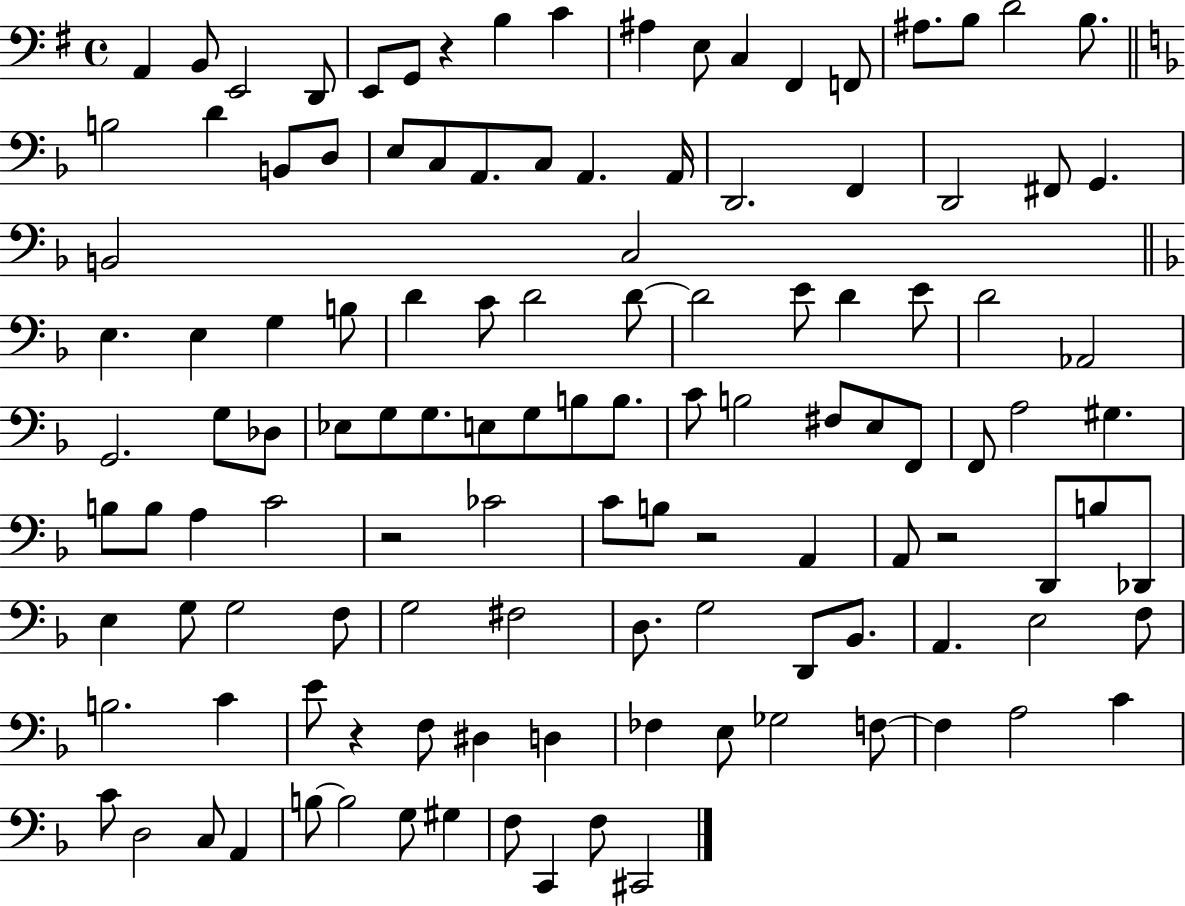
X:1
T:
M:C
L:1/8
K:G clef=bass
A,,2 B,, E,,4 D,, | E,, G,, z2 B,2 C2 | ^A,2 E, C,2 F,,2 =F,, | ^A,3/2 B, D4 B,3/2 ||
K:F clef=bass
=B,4 D2 =B,, D, | E, C, A,,3/2 C, A,,3 A,,/2 | D,,6 F,,2 | D,,4 ^F,, G,,3 |
=B,,4 C,4 ||
K:F clef=bass
E,3 E,2 G,2 =B, | D2 C D4 D- | D4 E D2 E | D4 _A,,4 |
G,,6 G, _D, | _E, G, G,3/2 =E, G, =B, =B,3/2 | C =B,4 ^F, E, =F,, | F,, A,4 ^G,3 |
=B, =B, A,2 C4 | z4 _C4 | C =B, z4 A,,2 | A,, z4 D,, =B, _D,, |
E,2 G, G,4 F, | G,4 ^F,4 | D,3/2 G,4 D,, B,,3/2 | A,,3 E,4 F, |
=B,6 C2 | E z2 F, ^D,2 =D,2 | _F,2 E, _G,4 =F,- | F,2 A,4 C2 |
C D,4 C, A,,2 | =B,- =B,4 G, ^G,2 | F, C,,2 F, ^C,,4 |]